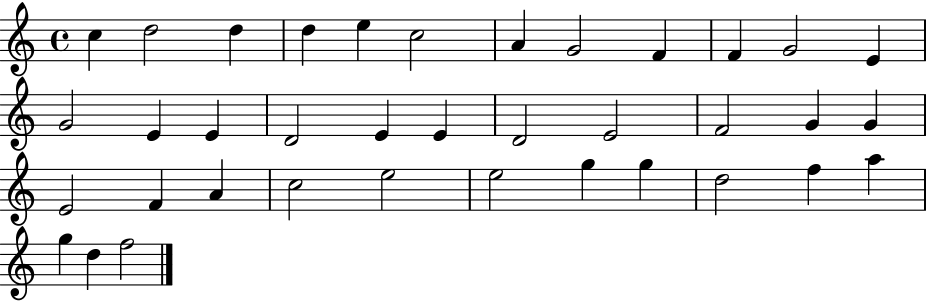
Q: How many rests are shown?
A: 0